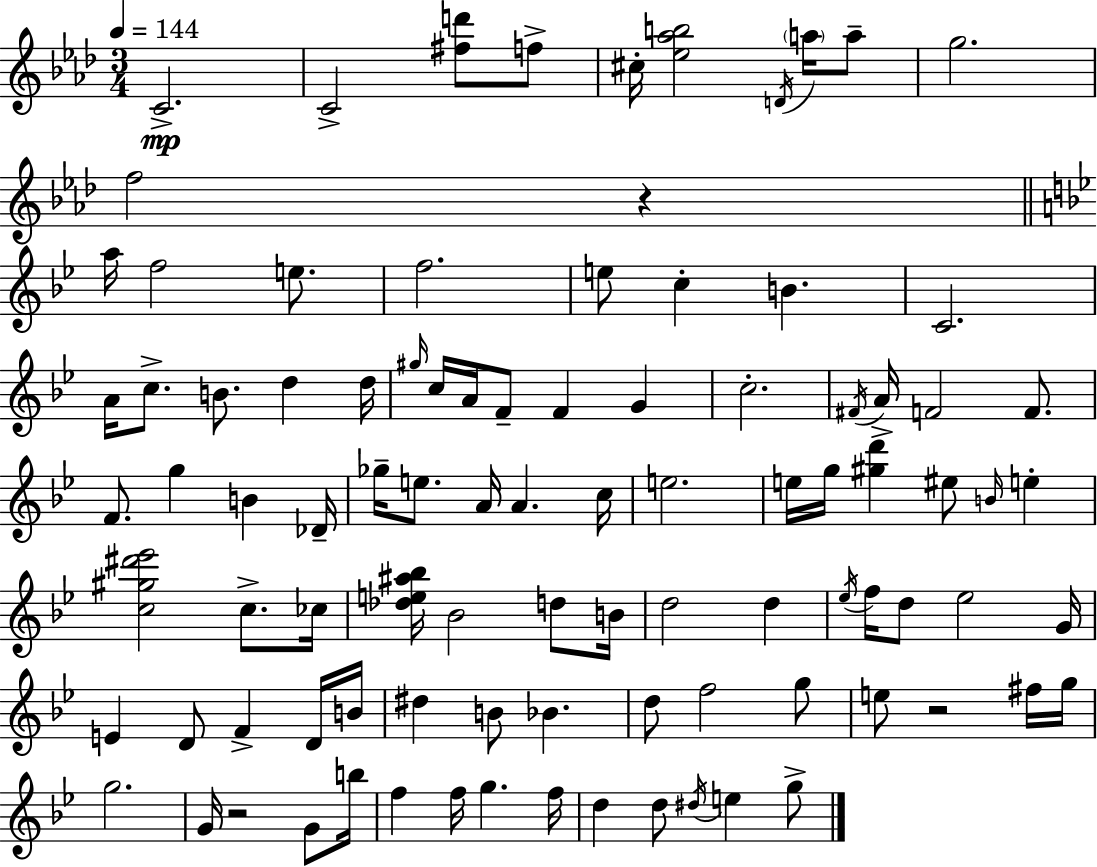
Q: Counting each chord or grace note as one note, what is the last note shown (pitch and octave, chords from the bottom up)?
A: G5